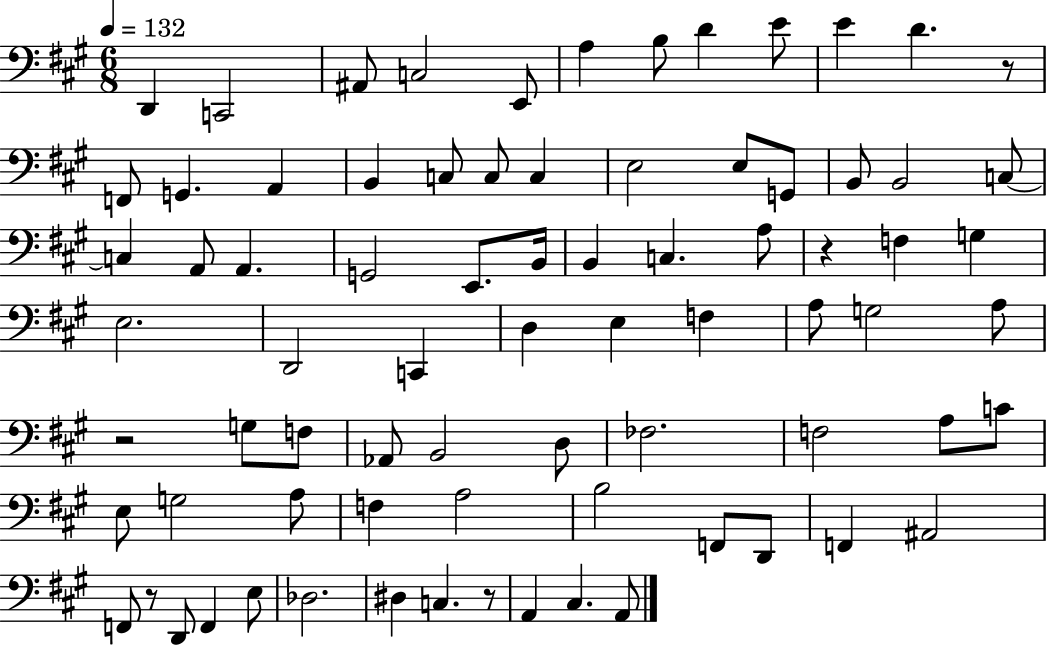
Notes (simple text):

D2/q C2/h A#2/e C3/h E2/e A3/q B3/e D4/q E4/e E4/q D4/q. R/e F2/e G2/q. A2/q B2/q C3/e C3/e C3/q E3/h E3/e G2/e B2/e B2/h C3/e C3/q A2/e A2/q. G2/h E2/e. B2/s B2/q C3/q. A3/e R/q F3/q G3/q E3/h. D2/h C2/q D3/q E3/q F3/q A3/e G3/h A3/e R/h G3/e F3/e Ab2/e B2/h D3/e Fb3/h. F3/h A3/e C4/e E3/e G3/h A3/e F3/q A3/h B3/h F2/e D2/e F2/q A#2/h F2/e R/e D2/e F2/q E3/e Db3/h. D#3/q C3/q. R/e A2/q C#3/q. A2/e